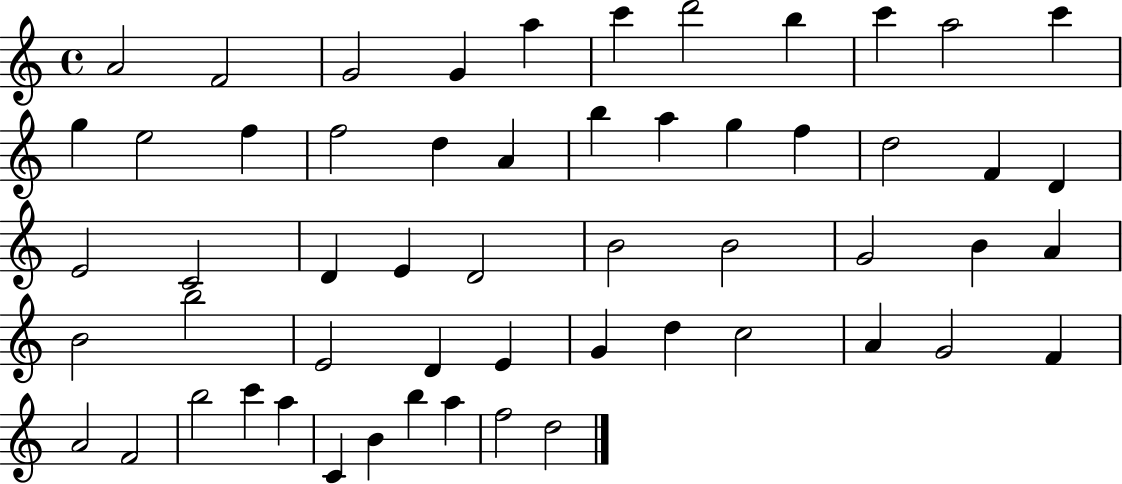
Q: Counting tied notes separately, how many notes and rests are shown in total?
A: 56